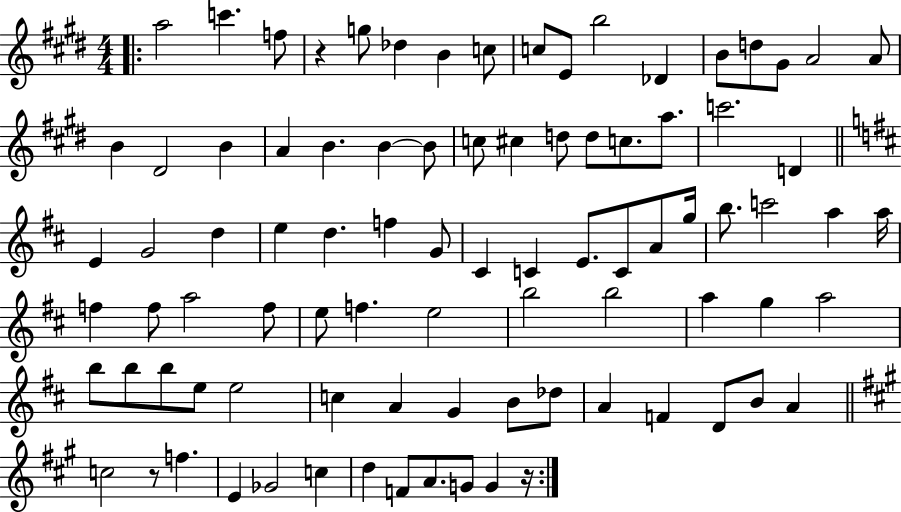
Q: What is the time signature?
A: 4/4